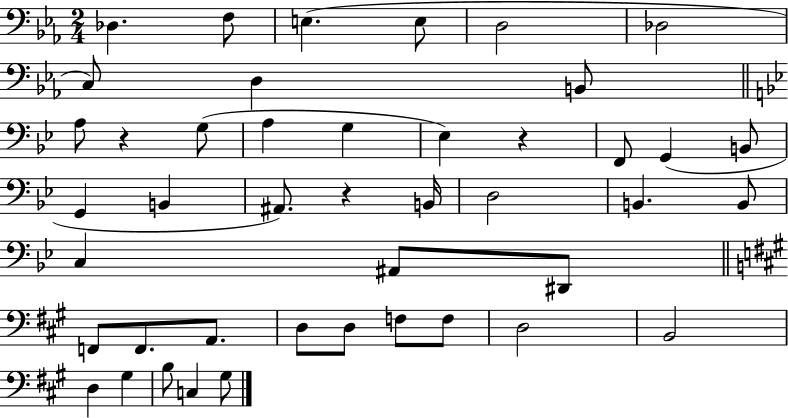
Db3/q. F3/e E3/q. E3/e D3/h Db3/h C3/e D3/q B2/e A3/e R/q G3/e A3/q G3/q Eb3/q R/q F2/e G2/q B2/e G2/q B2/q A#2/e. R/q B2/s D3/h B2/q. B2/e C3/q A#2/e D#2/e F2/e F2/e. A2/e. D3/e D3/e F3/e F3/e D3/h B2/h D3/q G#3/q B3/e C3/q G#3/e